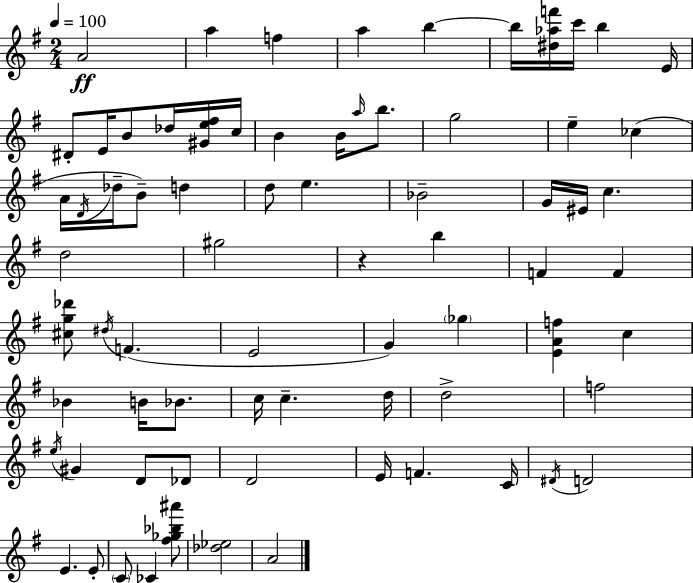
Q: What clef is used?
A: treble